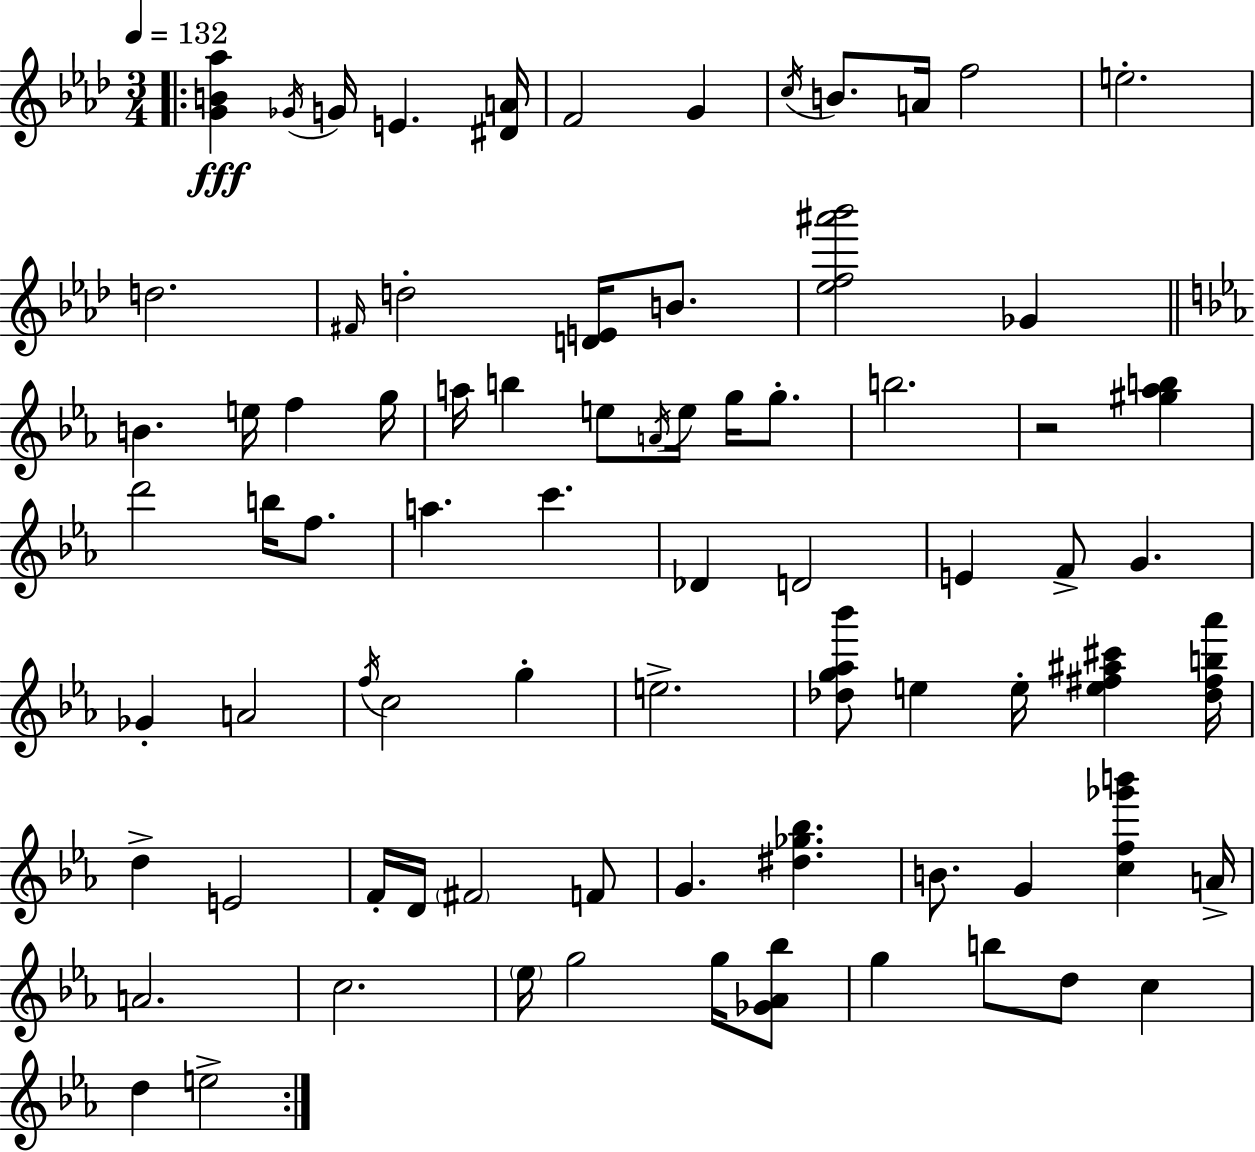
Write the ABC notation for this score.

X:1
T:
M:3/4
L:1/8
Q:1/4=132
K:Fm
|: !fff![G=Ba]2 {/_G/2} =G/2 =E3 [^D=A]/2 | F4 G2 | {/c/2} =B3/2 =A/2 f4 | .=e6 |
=d6 | {^F/2} .=d4 [=D=E]/2 =B3/2 | [ef^a'b']4 _G2 ||
K:Eb
=B3 =e/2 f2 g/2 | =a/2 =b2 =e {/=A/2} =e/2 g/2 .g3/2 | =b6 | z4 [^ga=b]2 |
d'4 =b/2 f3/2 | =a3 c'3 | _D2 =D4 | =E2 !accent!F G3 |
._G2 =A4 | {/f/2} c4 .g2 | !accent!=e6 | [_dgab'] =e2 .=e/2 [=e^f^a^c']2 [_d^f=b_a']/2 |
!accent!d2 =E4 | .F/2 D/2 ^F4 =F | G3 [^d_gb]3 | =B3/2 G2 [cf_g'=b']2 !accent!=A/2 |
=A6 | c6 | e/2 g4 g/2 [_GAb] | g2 =b d c2 |
d2 !accent!=e4 :|